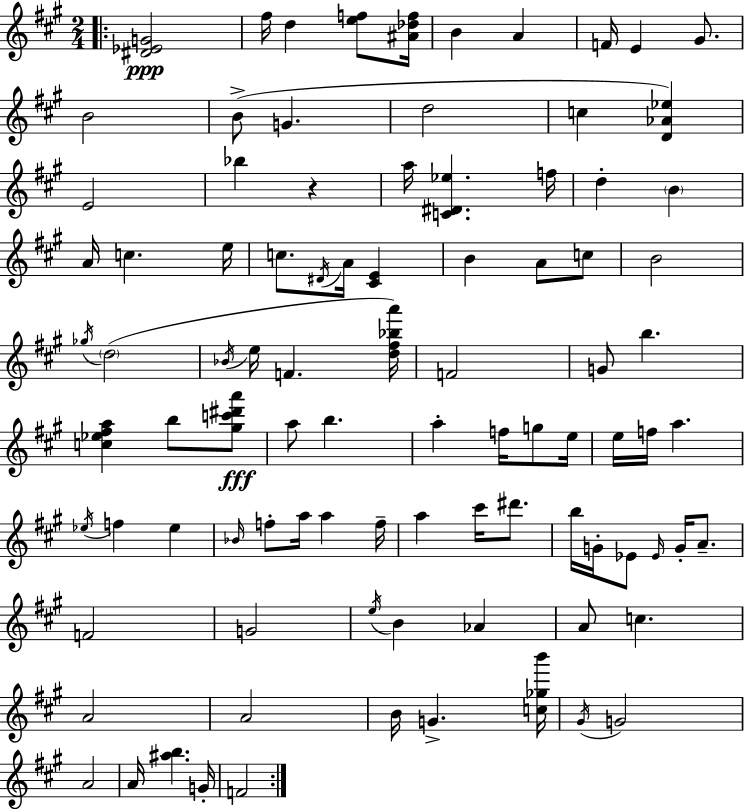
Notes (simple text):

[D#4,Eb4,G4]/h F#5/s D5/q [E5,F5]/e [A#4,Db5,F5]/s B4/q A4/q F4/s E4/q G#4/e. B4/h B4/e G4/q. D5/h C5/q [D4,Ab4,Eb5]/q E4/h Bb5/q R/q A5/s [C4,D#4,Eb5]/q. F5/s D5/q B4/q A4/s C5/q. E5/s C5/e. {D#4/s} A4/s [C#4,E4]/q B4/q A4/e C5/e B4/h {Gb5/s} D5/h {Bb4/s} E5/s F4/q. [D5,F#5,Bb5,A6]/s F4/h G4/e B5/q. [C5,Eb5,F#5,A5]/q B5/e [G#5,C6,D#6,A6]/e A5/e B5/q. A5/q F5/s G5/e E5/s E5/s F5/s A5/q. {Eb5/s} F5/q Eb5/q {Bb4/s} F5/e A5/s A5/q F5/s A5/q C#6/s D#6/e. B5/s G4/s Eb4/e {Eb4/s} G4/s A4/e. F4/h G4/h {E5/s} B4/q Ab4/q A4/e C5/q. A4/h A4/h B4/s G4/q. [C5,Gb5,B6]/s {G#4/s} G4/h A4/h A4/s [A#5,B5]/q. G4/s F4/h